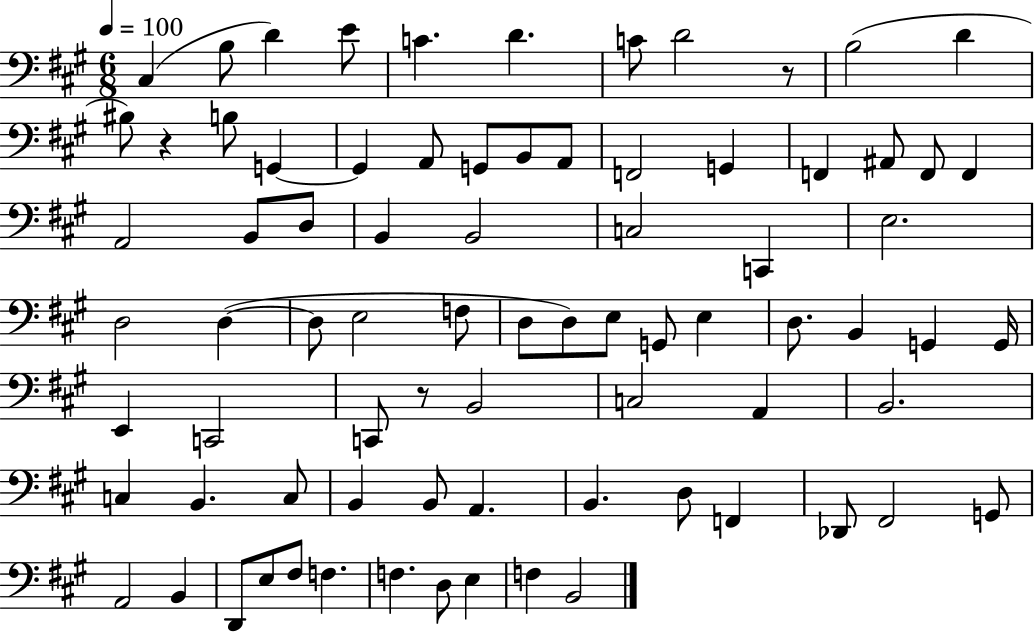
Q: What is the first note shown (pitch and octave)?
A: C#3